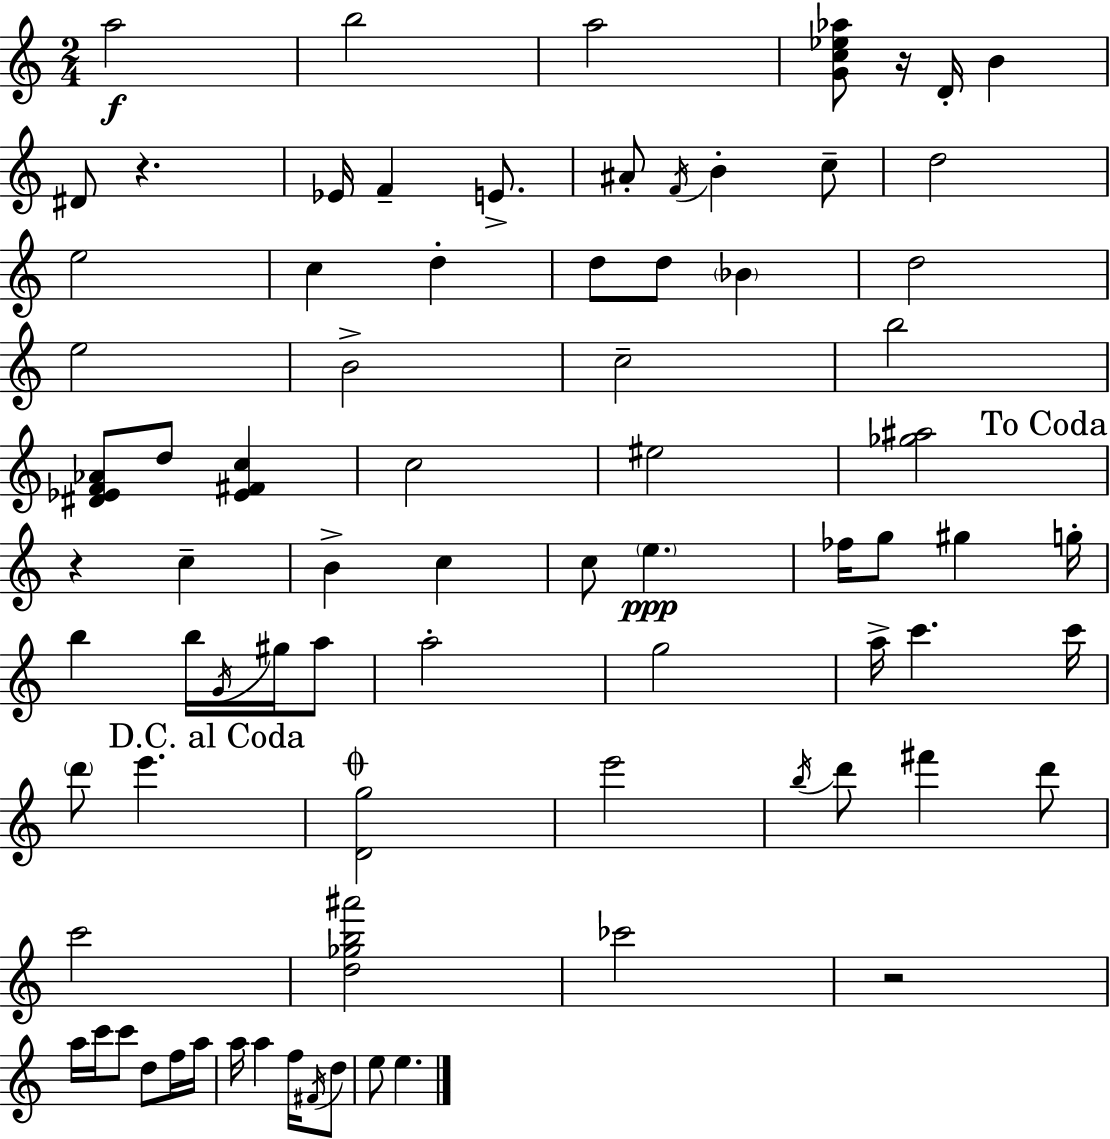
{
  \clef treble
  \numericTimeSignature
  \time 2/4
  \key a \minor
  a''2\f | b''2 | a''2 | <g' c'' ees'' aes''>8 r16 d'16-. b'4 | \break dis'8 r4. | ees'16 f'4-- e'8.-> | ais'8-. \acciaccatura { f'16 } b'4-. c''8-- | d''2 | \break e''2 | c''4 d''4-. | d''8 d''8 \parenthesize bes'4 | d''2 | \break e''2 | b'2-> | c''2-- | b''2 | \break <dis' ees' f' aes'>8 d''8 <ees' fis' c''>4 | c''2 | eis''2 | <ges'' ais''>2 | \break \once \override Score.RehearsalMark.break-visibility = #begin-of-line-invisible \once \override Score.RehearsalMark.self-alignment-X = #RIGHT \mark "To Coda" r4 c''4-- | b'4-> c''4 | c''8 \parenthesize e''4.\ppp | fes''16 g''8 gis''4 g''16-. | \break b''4 b''16 \acciaccatura { g'16 } gis''16 a''8 | a''2-. | g''2 | a''16-> c'''4. c'''16 | \break \parenthesize d'''8 e'''4. | \once \override Score.RehearsalMark.break-visibility = #begin-of-line-invisible \once \override Score.RehearsalMark.self-alignment-X = #RIGHT \mark "D.C. al Coda" <>^\markup { \musicglyph "scripts.coda" } <d' g''>2 | e'''2 | \acciaccatura { b''16 } d'''8 fis'''4 d'''8 | \break c'''2 | <d'' ges'' b'' ais'''>2 | ces'''2 | r2 | \break a''16 c'''16 c'''8 d''8 f''16 a''16 | a''16 a''4 f''16 \acciaccatura { fis'16 } d''8 | e''8 e''4. | \bar "|."
}